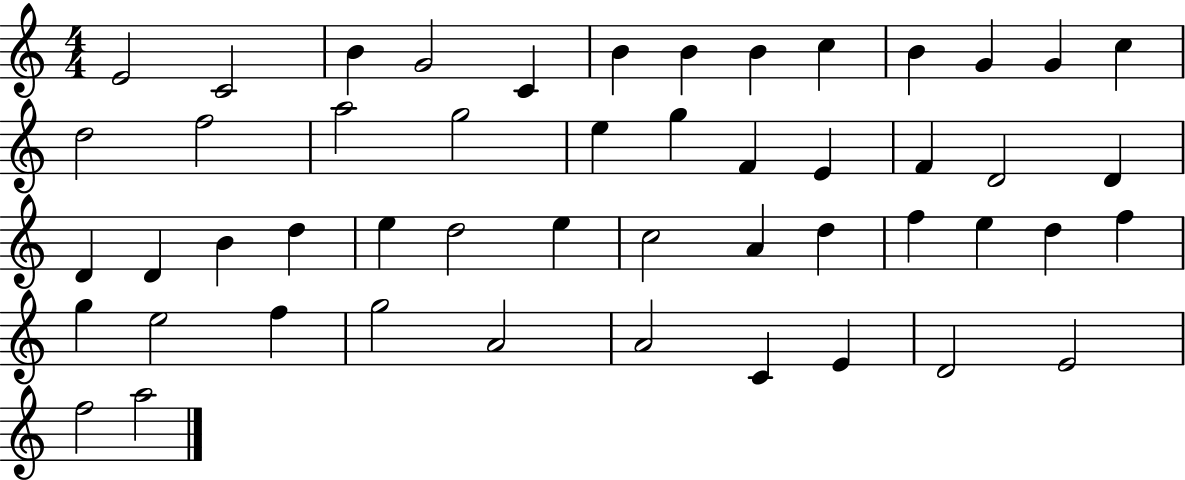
{
  \clef treble
  \numericTimeSignature
  \time 4/4
  \key c \major
  e'2 c'2 | b'4 g'2 c'4 | b'4 b'4 b'4 c''4 | b'4 g'4 g'4 c''4 | \break d''2 f''2 | a''2 g''2 | e''4 g''4 f'4 e'4 | f'4 d'2 d'4 | \break d'4 d'4 b'4 d''4 | e''4 d''2 e''4 | c''2 a'4 d''4 | f''4 e''4 d''4 f''4 | \break g''4 e''2 f''4 | g''2 a'2 | a'2 c'4 e'4 | d'2 e'2 | \break f''2 a''2 | \bar "|."
}